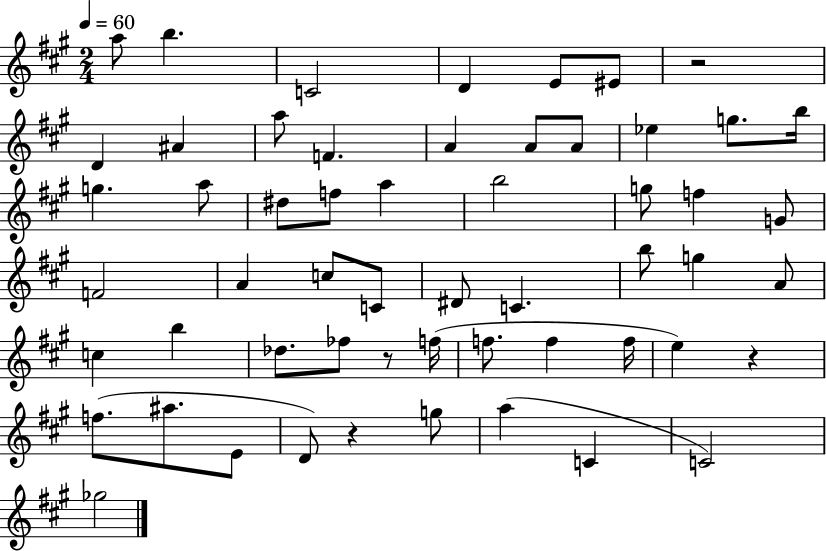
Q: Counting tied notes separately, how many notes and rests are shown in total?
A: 56